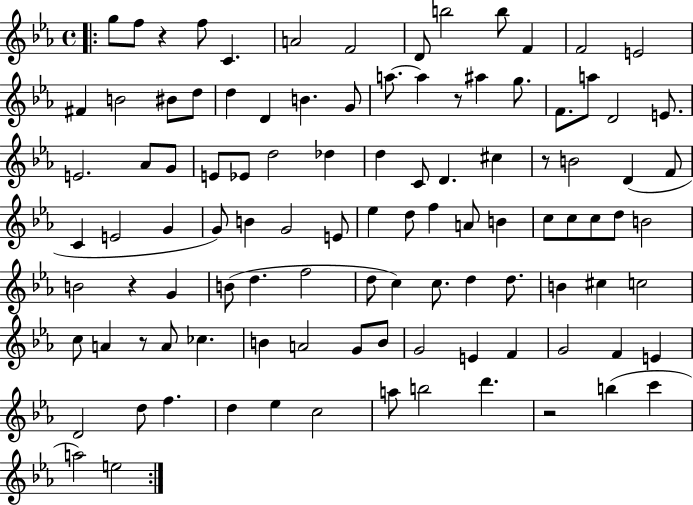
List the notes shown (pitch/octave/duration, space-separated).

G5/e F5/e R/q F5/e C4/q. A4/h F4/h D4/e B5/h B5/e F4/q F4/h E4/h F#4/q B4/h B#4/e D5/e D5/q D4/q B4/q. G4/e A5/e. A5/q R/e A#5/q G5/e. F4/e. A5/e D4/h E4/e. E4/h. Ab4/e G4/e E4/e Eb4/e D5/h Db5/q D5/q C4/e D4/q. C#5/q R/e B4/h D4/q F4/e C4/q E4/h G4/q G4/e B4/q G4/h E4/e Eb5/q D5/e F5/q A4/e B4/q C5/e C5/e C5/e D5/e B4/h B4/h R/q G4/q B4/e D5/q. F5/h D5/e C5/q C5/e. D5/q D5/e. B4/q C#5/q C5/h C5/e A4/q R/e A4/e Cb5/q. B4/q A4/h G4/e B4/e G4/h E4/q F4/q G4/h F4/q E4/q D4/h D5/e F5/q. D5/q Eb5/q C5/h A5/e B5/h D6/q. R/h B5/q C6/q A5/h E5/h